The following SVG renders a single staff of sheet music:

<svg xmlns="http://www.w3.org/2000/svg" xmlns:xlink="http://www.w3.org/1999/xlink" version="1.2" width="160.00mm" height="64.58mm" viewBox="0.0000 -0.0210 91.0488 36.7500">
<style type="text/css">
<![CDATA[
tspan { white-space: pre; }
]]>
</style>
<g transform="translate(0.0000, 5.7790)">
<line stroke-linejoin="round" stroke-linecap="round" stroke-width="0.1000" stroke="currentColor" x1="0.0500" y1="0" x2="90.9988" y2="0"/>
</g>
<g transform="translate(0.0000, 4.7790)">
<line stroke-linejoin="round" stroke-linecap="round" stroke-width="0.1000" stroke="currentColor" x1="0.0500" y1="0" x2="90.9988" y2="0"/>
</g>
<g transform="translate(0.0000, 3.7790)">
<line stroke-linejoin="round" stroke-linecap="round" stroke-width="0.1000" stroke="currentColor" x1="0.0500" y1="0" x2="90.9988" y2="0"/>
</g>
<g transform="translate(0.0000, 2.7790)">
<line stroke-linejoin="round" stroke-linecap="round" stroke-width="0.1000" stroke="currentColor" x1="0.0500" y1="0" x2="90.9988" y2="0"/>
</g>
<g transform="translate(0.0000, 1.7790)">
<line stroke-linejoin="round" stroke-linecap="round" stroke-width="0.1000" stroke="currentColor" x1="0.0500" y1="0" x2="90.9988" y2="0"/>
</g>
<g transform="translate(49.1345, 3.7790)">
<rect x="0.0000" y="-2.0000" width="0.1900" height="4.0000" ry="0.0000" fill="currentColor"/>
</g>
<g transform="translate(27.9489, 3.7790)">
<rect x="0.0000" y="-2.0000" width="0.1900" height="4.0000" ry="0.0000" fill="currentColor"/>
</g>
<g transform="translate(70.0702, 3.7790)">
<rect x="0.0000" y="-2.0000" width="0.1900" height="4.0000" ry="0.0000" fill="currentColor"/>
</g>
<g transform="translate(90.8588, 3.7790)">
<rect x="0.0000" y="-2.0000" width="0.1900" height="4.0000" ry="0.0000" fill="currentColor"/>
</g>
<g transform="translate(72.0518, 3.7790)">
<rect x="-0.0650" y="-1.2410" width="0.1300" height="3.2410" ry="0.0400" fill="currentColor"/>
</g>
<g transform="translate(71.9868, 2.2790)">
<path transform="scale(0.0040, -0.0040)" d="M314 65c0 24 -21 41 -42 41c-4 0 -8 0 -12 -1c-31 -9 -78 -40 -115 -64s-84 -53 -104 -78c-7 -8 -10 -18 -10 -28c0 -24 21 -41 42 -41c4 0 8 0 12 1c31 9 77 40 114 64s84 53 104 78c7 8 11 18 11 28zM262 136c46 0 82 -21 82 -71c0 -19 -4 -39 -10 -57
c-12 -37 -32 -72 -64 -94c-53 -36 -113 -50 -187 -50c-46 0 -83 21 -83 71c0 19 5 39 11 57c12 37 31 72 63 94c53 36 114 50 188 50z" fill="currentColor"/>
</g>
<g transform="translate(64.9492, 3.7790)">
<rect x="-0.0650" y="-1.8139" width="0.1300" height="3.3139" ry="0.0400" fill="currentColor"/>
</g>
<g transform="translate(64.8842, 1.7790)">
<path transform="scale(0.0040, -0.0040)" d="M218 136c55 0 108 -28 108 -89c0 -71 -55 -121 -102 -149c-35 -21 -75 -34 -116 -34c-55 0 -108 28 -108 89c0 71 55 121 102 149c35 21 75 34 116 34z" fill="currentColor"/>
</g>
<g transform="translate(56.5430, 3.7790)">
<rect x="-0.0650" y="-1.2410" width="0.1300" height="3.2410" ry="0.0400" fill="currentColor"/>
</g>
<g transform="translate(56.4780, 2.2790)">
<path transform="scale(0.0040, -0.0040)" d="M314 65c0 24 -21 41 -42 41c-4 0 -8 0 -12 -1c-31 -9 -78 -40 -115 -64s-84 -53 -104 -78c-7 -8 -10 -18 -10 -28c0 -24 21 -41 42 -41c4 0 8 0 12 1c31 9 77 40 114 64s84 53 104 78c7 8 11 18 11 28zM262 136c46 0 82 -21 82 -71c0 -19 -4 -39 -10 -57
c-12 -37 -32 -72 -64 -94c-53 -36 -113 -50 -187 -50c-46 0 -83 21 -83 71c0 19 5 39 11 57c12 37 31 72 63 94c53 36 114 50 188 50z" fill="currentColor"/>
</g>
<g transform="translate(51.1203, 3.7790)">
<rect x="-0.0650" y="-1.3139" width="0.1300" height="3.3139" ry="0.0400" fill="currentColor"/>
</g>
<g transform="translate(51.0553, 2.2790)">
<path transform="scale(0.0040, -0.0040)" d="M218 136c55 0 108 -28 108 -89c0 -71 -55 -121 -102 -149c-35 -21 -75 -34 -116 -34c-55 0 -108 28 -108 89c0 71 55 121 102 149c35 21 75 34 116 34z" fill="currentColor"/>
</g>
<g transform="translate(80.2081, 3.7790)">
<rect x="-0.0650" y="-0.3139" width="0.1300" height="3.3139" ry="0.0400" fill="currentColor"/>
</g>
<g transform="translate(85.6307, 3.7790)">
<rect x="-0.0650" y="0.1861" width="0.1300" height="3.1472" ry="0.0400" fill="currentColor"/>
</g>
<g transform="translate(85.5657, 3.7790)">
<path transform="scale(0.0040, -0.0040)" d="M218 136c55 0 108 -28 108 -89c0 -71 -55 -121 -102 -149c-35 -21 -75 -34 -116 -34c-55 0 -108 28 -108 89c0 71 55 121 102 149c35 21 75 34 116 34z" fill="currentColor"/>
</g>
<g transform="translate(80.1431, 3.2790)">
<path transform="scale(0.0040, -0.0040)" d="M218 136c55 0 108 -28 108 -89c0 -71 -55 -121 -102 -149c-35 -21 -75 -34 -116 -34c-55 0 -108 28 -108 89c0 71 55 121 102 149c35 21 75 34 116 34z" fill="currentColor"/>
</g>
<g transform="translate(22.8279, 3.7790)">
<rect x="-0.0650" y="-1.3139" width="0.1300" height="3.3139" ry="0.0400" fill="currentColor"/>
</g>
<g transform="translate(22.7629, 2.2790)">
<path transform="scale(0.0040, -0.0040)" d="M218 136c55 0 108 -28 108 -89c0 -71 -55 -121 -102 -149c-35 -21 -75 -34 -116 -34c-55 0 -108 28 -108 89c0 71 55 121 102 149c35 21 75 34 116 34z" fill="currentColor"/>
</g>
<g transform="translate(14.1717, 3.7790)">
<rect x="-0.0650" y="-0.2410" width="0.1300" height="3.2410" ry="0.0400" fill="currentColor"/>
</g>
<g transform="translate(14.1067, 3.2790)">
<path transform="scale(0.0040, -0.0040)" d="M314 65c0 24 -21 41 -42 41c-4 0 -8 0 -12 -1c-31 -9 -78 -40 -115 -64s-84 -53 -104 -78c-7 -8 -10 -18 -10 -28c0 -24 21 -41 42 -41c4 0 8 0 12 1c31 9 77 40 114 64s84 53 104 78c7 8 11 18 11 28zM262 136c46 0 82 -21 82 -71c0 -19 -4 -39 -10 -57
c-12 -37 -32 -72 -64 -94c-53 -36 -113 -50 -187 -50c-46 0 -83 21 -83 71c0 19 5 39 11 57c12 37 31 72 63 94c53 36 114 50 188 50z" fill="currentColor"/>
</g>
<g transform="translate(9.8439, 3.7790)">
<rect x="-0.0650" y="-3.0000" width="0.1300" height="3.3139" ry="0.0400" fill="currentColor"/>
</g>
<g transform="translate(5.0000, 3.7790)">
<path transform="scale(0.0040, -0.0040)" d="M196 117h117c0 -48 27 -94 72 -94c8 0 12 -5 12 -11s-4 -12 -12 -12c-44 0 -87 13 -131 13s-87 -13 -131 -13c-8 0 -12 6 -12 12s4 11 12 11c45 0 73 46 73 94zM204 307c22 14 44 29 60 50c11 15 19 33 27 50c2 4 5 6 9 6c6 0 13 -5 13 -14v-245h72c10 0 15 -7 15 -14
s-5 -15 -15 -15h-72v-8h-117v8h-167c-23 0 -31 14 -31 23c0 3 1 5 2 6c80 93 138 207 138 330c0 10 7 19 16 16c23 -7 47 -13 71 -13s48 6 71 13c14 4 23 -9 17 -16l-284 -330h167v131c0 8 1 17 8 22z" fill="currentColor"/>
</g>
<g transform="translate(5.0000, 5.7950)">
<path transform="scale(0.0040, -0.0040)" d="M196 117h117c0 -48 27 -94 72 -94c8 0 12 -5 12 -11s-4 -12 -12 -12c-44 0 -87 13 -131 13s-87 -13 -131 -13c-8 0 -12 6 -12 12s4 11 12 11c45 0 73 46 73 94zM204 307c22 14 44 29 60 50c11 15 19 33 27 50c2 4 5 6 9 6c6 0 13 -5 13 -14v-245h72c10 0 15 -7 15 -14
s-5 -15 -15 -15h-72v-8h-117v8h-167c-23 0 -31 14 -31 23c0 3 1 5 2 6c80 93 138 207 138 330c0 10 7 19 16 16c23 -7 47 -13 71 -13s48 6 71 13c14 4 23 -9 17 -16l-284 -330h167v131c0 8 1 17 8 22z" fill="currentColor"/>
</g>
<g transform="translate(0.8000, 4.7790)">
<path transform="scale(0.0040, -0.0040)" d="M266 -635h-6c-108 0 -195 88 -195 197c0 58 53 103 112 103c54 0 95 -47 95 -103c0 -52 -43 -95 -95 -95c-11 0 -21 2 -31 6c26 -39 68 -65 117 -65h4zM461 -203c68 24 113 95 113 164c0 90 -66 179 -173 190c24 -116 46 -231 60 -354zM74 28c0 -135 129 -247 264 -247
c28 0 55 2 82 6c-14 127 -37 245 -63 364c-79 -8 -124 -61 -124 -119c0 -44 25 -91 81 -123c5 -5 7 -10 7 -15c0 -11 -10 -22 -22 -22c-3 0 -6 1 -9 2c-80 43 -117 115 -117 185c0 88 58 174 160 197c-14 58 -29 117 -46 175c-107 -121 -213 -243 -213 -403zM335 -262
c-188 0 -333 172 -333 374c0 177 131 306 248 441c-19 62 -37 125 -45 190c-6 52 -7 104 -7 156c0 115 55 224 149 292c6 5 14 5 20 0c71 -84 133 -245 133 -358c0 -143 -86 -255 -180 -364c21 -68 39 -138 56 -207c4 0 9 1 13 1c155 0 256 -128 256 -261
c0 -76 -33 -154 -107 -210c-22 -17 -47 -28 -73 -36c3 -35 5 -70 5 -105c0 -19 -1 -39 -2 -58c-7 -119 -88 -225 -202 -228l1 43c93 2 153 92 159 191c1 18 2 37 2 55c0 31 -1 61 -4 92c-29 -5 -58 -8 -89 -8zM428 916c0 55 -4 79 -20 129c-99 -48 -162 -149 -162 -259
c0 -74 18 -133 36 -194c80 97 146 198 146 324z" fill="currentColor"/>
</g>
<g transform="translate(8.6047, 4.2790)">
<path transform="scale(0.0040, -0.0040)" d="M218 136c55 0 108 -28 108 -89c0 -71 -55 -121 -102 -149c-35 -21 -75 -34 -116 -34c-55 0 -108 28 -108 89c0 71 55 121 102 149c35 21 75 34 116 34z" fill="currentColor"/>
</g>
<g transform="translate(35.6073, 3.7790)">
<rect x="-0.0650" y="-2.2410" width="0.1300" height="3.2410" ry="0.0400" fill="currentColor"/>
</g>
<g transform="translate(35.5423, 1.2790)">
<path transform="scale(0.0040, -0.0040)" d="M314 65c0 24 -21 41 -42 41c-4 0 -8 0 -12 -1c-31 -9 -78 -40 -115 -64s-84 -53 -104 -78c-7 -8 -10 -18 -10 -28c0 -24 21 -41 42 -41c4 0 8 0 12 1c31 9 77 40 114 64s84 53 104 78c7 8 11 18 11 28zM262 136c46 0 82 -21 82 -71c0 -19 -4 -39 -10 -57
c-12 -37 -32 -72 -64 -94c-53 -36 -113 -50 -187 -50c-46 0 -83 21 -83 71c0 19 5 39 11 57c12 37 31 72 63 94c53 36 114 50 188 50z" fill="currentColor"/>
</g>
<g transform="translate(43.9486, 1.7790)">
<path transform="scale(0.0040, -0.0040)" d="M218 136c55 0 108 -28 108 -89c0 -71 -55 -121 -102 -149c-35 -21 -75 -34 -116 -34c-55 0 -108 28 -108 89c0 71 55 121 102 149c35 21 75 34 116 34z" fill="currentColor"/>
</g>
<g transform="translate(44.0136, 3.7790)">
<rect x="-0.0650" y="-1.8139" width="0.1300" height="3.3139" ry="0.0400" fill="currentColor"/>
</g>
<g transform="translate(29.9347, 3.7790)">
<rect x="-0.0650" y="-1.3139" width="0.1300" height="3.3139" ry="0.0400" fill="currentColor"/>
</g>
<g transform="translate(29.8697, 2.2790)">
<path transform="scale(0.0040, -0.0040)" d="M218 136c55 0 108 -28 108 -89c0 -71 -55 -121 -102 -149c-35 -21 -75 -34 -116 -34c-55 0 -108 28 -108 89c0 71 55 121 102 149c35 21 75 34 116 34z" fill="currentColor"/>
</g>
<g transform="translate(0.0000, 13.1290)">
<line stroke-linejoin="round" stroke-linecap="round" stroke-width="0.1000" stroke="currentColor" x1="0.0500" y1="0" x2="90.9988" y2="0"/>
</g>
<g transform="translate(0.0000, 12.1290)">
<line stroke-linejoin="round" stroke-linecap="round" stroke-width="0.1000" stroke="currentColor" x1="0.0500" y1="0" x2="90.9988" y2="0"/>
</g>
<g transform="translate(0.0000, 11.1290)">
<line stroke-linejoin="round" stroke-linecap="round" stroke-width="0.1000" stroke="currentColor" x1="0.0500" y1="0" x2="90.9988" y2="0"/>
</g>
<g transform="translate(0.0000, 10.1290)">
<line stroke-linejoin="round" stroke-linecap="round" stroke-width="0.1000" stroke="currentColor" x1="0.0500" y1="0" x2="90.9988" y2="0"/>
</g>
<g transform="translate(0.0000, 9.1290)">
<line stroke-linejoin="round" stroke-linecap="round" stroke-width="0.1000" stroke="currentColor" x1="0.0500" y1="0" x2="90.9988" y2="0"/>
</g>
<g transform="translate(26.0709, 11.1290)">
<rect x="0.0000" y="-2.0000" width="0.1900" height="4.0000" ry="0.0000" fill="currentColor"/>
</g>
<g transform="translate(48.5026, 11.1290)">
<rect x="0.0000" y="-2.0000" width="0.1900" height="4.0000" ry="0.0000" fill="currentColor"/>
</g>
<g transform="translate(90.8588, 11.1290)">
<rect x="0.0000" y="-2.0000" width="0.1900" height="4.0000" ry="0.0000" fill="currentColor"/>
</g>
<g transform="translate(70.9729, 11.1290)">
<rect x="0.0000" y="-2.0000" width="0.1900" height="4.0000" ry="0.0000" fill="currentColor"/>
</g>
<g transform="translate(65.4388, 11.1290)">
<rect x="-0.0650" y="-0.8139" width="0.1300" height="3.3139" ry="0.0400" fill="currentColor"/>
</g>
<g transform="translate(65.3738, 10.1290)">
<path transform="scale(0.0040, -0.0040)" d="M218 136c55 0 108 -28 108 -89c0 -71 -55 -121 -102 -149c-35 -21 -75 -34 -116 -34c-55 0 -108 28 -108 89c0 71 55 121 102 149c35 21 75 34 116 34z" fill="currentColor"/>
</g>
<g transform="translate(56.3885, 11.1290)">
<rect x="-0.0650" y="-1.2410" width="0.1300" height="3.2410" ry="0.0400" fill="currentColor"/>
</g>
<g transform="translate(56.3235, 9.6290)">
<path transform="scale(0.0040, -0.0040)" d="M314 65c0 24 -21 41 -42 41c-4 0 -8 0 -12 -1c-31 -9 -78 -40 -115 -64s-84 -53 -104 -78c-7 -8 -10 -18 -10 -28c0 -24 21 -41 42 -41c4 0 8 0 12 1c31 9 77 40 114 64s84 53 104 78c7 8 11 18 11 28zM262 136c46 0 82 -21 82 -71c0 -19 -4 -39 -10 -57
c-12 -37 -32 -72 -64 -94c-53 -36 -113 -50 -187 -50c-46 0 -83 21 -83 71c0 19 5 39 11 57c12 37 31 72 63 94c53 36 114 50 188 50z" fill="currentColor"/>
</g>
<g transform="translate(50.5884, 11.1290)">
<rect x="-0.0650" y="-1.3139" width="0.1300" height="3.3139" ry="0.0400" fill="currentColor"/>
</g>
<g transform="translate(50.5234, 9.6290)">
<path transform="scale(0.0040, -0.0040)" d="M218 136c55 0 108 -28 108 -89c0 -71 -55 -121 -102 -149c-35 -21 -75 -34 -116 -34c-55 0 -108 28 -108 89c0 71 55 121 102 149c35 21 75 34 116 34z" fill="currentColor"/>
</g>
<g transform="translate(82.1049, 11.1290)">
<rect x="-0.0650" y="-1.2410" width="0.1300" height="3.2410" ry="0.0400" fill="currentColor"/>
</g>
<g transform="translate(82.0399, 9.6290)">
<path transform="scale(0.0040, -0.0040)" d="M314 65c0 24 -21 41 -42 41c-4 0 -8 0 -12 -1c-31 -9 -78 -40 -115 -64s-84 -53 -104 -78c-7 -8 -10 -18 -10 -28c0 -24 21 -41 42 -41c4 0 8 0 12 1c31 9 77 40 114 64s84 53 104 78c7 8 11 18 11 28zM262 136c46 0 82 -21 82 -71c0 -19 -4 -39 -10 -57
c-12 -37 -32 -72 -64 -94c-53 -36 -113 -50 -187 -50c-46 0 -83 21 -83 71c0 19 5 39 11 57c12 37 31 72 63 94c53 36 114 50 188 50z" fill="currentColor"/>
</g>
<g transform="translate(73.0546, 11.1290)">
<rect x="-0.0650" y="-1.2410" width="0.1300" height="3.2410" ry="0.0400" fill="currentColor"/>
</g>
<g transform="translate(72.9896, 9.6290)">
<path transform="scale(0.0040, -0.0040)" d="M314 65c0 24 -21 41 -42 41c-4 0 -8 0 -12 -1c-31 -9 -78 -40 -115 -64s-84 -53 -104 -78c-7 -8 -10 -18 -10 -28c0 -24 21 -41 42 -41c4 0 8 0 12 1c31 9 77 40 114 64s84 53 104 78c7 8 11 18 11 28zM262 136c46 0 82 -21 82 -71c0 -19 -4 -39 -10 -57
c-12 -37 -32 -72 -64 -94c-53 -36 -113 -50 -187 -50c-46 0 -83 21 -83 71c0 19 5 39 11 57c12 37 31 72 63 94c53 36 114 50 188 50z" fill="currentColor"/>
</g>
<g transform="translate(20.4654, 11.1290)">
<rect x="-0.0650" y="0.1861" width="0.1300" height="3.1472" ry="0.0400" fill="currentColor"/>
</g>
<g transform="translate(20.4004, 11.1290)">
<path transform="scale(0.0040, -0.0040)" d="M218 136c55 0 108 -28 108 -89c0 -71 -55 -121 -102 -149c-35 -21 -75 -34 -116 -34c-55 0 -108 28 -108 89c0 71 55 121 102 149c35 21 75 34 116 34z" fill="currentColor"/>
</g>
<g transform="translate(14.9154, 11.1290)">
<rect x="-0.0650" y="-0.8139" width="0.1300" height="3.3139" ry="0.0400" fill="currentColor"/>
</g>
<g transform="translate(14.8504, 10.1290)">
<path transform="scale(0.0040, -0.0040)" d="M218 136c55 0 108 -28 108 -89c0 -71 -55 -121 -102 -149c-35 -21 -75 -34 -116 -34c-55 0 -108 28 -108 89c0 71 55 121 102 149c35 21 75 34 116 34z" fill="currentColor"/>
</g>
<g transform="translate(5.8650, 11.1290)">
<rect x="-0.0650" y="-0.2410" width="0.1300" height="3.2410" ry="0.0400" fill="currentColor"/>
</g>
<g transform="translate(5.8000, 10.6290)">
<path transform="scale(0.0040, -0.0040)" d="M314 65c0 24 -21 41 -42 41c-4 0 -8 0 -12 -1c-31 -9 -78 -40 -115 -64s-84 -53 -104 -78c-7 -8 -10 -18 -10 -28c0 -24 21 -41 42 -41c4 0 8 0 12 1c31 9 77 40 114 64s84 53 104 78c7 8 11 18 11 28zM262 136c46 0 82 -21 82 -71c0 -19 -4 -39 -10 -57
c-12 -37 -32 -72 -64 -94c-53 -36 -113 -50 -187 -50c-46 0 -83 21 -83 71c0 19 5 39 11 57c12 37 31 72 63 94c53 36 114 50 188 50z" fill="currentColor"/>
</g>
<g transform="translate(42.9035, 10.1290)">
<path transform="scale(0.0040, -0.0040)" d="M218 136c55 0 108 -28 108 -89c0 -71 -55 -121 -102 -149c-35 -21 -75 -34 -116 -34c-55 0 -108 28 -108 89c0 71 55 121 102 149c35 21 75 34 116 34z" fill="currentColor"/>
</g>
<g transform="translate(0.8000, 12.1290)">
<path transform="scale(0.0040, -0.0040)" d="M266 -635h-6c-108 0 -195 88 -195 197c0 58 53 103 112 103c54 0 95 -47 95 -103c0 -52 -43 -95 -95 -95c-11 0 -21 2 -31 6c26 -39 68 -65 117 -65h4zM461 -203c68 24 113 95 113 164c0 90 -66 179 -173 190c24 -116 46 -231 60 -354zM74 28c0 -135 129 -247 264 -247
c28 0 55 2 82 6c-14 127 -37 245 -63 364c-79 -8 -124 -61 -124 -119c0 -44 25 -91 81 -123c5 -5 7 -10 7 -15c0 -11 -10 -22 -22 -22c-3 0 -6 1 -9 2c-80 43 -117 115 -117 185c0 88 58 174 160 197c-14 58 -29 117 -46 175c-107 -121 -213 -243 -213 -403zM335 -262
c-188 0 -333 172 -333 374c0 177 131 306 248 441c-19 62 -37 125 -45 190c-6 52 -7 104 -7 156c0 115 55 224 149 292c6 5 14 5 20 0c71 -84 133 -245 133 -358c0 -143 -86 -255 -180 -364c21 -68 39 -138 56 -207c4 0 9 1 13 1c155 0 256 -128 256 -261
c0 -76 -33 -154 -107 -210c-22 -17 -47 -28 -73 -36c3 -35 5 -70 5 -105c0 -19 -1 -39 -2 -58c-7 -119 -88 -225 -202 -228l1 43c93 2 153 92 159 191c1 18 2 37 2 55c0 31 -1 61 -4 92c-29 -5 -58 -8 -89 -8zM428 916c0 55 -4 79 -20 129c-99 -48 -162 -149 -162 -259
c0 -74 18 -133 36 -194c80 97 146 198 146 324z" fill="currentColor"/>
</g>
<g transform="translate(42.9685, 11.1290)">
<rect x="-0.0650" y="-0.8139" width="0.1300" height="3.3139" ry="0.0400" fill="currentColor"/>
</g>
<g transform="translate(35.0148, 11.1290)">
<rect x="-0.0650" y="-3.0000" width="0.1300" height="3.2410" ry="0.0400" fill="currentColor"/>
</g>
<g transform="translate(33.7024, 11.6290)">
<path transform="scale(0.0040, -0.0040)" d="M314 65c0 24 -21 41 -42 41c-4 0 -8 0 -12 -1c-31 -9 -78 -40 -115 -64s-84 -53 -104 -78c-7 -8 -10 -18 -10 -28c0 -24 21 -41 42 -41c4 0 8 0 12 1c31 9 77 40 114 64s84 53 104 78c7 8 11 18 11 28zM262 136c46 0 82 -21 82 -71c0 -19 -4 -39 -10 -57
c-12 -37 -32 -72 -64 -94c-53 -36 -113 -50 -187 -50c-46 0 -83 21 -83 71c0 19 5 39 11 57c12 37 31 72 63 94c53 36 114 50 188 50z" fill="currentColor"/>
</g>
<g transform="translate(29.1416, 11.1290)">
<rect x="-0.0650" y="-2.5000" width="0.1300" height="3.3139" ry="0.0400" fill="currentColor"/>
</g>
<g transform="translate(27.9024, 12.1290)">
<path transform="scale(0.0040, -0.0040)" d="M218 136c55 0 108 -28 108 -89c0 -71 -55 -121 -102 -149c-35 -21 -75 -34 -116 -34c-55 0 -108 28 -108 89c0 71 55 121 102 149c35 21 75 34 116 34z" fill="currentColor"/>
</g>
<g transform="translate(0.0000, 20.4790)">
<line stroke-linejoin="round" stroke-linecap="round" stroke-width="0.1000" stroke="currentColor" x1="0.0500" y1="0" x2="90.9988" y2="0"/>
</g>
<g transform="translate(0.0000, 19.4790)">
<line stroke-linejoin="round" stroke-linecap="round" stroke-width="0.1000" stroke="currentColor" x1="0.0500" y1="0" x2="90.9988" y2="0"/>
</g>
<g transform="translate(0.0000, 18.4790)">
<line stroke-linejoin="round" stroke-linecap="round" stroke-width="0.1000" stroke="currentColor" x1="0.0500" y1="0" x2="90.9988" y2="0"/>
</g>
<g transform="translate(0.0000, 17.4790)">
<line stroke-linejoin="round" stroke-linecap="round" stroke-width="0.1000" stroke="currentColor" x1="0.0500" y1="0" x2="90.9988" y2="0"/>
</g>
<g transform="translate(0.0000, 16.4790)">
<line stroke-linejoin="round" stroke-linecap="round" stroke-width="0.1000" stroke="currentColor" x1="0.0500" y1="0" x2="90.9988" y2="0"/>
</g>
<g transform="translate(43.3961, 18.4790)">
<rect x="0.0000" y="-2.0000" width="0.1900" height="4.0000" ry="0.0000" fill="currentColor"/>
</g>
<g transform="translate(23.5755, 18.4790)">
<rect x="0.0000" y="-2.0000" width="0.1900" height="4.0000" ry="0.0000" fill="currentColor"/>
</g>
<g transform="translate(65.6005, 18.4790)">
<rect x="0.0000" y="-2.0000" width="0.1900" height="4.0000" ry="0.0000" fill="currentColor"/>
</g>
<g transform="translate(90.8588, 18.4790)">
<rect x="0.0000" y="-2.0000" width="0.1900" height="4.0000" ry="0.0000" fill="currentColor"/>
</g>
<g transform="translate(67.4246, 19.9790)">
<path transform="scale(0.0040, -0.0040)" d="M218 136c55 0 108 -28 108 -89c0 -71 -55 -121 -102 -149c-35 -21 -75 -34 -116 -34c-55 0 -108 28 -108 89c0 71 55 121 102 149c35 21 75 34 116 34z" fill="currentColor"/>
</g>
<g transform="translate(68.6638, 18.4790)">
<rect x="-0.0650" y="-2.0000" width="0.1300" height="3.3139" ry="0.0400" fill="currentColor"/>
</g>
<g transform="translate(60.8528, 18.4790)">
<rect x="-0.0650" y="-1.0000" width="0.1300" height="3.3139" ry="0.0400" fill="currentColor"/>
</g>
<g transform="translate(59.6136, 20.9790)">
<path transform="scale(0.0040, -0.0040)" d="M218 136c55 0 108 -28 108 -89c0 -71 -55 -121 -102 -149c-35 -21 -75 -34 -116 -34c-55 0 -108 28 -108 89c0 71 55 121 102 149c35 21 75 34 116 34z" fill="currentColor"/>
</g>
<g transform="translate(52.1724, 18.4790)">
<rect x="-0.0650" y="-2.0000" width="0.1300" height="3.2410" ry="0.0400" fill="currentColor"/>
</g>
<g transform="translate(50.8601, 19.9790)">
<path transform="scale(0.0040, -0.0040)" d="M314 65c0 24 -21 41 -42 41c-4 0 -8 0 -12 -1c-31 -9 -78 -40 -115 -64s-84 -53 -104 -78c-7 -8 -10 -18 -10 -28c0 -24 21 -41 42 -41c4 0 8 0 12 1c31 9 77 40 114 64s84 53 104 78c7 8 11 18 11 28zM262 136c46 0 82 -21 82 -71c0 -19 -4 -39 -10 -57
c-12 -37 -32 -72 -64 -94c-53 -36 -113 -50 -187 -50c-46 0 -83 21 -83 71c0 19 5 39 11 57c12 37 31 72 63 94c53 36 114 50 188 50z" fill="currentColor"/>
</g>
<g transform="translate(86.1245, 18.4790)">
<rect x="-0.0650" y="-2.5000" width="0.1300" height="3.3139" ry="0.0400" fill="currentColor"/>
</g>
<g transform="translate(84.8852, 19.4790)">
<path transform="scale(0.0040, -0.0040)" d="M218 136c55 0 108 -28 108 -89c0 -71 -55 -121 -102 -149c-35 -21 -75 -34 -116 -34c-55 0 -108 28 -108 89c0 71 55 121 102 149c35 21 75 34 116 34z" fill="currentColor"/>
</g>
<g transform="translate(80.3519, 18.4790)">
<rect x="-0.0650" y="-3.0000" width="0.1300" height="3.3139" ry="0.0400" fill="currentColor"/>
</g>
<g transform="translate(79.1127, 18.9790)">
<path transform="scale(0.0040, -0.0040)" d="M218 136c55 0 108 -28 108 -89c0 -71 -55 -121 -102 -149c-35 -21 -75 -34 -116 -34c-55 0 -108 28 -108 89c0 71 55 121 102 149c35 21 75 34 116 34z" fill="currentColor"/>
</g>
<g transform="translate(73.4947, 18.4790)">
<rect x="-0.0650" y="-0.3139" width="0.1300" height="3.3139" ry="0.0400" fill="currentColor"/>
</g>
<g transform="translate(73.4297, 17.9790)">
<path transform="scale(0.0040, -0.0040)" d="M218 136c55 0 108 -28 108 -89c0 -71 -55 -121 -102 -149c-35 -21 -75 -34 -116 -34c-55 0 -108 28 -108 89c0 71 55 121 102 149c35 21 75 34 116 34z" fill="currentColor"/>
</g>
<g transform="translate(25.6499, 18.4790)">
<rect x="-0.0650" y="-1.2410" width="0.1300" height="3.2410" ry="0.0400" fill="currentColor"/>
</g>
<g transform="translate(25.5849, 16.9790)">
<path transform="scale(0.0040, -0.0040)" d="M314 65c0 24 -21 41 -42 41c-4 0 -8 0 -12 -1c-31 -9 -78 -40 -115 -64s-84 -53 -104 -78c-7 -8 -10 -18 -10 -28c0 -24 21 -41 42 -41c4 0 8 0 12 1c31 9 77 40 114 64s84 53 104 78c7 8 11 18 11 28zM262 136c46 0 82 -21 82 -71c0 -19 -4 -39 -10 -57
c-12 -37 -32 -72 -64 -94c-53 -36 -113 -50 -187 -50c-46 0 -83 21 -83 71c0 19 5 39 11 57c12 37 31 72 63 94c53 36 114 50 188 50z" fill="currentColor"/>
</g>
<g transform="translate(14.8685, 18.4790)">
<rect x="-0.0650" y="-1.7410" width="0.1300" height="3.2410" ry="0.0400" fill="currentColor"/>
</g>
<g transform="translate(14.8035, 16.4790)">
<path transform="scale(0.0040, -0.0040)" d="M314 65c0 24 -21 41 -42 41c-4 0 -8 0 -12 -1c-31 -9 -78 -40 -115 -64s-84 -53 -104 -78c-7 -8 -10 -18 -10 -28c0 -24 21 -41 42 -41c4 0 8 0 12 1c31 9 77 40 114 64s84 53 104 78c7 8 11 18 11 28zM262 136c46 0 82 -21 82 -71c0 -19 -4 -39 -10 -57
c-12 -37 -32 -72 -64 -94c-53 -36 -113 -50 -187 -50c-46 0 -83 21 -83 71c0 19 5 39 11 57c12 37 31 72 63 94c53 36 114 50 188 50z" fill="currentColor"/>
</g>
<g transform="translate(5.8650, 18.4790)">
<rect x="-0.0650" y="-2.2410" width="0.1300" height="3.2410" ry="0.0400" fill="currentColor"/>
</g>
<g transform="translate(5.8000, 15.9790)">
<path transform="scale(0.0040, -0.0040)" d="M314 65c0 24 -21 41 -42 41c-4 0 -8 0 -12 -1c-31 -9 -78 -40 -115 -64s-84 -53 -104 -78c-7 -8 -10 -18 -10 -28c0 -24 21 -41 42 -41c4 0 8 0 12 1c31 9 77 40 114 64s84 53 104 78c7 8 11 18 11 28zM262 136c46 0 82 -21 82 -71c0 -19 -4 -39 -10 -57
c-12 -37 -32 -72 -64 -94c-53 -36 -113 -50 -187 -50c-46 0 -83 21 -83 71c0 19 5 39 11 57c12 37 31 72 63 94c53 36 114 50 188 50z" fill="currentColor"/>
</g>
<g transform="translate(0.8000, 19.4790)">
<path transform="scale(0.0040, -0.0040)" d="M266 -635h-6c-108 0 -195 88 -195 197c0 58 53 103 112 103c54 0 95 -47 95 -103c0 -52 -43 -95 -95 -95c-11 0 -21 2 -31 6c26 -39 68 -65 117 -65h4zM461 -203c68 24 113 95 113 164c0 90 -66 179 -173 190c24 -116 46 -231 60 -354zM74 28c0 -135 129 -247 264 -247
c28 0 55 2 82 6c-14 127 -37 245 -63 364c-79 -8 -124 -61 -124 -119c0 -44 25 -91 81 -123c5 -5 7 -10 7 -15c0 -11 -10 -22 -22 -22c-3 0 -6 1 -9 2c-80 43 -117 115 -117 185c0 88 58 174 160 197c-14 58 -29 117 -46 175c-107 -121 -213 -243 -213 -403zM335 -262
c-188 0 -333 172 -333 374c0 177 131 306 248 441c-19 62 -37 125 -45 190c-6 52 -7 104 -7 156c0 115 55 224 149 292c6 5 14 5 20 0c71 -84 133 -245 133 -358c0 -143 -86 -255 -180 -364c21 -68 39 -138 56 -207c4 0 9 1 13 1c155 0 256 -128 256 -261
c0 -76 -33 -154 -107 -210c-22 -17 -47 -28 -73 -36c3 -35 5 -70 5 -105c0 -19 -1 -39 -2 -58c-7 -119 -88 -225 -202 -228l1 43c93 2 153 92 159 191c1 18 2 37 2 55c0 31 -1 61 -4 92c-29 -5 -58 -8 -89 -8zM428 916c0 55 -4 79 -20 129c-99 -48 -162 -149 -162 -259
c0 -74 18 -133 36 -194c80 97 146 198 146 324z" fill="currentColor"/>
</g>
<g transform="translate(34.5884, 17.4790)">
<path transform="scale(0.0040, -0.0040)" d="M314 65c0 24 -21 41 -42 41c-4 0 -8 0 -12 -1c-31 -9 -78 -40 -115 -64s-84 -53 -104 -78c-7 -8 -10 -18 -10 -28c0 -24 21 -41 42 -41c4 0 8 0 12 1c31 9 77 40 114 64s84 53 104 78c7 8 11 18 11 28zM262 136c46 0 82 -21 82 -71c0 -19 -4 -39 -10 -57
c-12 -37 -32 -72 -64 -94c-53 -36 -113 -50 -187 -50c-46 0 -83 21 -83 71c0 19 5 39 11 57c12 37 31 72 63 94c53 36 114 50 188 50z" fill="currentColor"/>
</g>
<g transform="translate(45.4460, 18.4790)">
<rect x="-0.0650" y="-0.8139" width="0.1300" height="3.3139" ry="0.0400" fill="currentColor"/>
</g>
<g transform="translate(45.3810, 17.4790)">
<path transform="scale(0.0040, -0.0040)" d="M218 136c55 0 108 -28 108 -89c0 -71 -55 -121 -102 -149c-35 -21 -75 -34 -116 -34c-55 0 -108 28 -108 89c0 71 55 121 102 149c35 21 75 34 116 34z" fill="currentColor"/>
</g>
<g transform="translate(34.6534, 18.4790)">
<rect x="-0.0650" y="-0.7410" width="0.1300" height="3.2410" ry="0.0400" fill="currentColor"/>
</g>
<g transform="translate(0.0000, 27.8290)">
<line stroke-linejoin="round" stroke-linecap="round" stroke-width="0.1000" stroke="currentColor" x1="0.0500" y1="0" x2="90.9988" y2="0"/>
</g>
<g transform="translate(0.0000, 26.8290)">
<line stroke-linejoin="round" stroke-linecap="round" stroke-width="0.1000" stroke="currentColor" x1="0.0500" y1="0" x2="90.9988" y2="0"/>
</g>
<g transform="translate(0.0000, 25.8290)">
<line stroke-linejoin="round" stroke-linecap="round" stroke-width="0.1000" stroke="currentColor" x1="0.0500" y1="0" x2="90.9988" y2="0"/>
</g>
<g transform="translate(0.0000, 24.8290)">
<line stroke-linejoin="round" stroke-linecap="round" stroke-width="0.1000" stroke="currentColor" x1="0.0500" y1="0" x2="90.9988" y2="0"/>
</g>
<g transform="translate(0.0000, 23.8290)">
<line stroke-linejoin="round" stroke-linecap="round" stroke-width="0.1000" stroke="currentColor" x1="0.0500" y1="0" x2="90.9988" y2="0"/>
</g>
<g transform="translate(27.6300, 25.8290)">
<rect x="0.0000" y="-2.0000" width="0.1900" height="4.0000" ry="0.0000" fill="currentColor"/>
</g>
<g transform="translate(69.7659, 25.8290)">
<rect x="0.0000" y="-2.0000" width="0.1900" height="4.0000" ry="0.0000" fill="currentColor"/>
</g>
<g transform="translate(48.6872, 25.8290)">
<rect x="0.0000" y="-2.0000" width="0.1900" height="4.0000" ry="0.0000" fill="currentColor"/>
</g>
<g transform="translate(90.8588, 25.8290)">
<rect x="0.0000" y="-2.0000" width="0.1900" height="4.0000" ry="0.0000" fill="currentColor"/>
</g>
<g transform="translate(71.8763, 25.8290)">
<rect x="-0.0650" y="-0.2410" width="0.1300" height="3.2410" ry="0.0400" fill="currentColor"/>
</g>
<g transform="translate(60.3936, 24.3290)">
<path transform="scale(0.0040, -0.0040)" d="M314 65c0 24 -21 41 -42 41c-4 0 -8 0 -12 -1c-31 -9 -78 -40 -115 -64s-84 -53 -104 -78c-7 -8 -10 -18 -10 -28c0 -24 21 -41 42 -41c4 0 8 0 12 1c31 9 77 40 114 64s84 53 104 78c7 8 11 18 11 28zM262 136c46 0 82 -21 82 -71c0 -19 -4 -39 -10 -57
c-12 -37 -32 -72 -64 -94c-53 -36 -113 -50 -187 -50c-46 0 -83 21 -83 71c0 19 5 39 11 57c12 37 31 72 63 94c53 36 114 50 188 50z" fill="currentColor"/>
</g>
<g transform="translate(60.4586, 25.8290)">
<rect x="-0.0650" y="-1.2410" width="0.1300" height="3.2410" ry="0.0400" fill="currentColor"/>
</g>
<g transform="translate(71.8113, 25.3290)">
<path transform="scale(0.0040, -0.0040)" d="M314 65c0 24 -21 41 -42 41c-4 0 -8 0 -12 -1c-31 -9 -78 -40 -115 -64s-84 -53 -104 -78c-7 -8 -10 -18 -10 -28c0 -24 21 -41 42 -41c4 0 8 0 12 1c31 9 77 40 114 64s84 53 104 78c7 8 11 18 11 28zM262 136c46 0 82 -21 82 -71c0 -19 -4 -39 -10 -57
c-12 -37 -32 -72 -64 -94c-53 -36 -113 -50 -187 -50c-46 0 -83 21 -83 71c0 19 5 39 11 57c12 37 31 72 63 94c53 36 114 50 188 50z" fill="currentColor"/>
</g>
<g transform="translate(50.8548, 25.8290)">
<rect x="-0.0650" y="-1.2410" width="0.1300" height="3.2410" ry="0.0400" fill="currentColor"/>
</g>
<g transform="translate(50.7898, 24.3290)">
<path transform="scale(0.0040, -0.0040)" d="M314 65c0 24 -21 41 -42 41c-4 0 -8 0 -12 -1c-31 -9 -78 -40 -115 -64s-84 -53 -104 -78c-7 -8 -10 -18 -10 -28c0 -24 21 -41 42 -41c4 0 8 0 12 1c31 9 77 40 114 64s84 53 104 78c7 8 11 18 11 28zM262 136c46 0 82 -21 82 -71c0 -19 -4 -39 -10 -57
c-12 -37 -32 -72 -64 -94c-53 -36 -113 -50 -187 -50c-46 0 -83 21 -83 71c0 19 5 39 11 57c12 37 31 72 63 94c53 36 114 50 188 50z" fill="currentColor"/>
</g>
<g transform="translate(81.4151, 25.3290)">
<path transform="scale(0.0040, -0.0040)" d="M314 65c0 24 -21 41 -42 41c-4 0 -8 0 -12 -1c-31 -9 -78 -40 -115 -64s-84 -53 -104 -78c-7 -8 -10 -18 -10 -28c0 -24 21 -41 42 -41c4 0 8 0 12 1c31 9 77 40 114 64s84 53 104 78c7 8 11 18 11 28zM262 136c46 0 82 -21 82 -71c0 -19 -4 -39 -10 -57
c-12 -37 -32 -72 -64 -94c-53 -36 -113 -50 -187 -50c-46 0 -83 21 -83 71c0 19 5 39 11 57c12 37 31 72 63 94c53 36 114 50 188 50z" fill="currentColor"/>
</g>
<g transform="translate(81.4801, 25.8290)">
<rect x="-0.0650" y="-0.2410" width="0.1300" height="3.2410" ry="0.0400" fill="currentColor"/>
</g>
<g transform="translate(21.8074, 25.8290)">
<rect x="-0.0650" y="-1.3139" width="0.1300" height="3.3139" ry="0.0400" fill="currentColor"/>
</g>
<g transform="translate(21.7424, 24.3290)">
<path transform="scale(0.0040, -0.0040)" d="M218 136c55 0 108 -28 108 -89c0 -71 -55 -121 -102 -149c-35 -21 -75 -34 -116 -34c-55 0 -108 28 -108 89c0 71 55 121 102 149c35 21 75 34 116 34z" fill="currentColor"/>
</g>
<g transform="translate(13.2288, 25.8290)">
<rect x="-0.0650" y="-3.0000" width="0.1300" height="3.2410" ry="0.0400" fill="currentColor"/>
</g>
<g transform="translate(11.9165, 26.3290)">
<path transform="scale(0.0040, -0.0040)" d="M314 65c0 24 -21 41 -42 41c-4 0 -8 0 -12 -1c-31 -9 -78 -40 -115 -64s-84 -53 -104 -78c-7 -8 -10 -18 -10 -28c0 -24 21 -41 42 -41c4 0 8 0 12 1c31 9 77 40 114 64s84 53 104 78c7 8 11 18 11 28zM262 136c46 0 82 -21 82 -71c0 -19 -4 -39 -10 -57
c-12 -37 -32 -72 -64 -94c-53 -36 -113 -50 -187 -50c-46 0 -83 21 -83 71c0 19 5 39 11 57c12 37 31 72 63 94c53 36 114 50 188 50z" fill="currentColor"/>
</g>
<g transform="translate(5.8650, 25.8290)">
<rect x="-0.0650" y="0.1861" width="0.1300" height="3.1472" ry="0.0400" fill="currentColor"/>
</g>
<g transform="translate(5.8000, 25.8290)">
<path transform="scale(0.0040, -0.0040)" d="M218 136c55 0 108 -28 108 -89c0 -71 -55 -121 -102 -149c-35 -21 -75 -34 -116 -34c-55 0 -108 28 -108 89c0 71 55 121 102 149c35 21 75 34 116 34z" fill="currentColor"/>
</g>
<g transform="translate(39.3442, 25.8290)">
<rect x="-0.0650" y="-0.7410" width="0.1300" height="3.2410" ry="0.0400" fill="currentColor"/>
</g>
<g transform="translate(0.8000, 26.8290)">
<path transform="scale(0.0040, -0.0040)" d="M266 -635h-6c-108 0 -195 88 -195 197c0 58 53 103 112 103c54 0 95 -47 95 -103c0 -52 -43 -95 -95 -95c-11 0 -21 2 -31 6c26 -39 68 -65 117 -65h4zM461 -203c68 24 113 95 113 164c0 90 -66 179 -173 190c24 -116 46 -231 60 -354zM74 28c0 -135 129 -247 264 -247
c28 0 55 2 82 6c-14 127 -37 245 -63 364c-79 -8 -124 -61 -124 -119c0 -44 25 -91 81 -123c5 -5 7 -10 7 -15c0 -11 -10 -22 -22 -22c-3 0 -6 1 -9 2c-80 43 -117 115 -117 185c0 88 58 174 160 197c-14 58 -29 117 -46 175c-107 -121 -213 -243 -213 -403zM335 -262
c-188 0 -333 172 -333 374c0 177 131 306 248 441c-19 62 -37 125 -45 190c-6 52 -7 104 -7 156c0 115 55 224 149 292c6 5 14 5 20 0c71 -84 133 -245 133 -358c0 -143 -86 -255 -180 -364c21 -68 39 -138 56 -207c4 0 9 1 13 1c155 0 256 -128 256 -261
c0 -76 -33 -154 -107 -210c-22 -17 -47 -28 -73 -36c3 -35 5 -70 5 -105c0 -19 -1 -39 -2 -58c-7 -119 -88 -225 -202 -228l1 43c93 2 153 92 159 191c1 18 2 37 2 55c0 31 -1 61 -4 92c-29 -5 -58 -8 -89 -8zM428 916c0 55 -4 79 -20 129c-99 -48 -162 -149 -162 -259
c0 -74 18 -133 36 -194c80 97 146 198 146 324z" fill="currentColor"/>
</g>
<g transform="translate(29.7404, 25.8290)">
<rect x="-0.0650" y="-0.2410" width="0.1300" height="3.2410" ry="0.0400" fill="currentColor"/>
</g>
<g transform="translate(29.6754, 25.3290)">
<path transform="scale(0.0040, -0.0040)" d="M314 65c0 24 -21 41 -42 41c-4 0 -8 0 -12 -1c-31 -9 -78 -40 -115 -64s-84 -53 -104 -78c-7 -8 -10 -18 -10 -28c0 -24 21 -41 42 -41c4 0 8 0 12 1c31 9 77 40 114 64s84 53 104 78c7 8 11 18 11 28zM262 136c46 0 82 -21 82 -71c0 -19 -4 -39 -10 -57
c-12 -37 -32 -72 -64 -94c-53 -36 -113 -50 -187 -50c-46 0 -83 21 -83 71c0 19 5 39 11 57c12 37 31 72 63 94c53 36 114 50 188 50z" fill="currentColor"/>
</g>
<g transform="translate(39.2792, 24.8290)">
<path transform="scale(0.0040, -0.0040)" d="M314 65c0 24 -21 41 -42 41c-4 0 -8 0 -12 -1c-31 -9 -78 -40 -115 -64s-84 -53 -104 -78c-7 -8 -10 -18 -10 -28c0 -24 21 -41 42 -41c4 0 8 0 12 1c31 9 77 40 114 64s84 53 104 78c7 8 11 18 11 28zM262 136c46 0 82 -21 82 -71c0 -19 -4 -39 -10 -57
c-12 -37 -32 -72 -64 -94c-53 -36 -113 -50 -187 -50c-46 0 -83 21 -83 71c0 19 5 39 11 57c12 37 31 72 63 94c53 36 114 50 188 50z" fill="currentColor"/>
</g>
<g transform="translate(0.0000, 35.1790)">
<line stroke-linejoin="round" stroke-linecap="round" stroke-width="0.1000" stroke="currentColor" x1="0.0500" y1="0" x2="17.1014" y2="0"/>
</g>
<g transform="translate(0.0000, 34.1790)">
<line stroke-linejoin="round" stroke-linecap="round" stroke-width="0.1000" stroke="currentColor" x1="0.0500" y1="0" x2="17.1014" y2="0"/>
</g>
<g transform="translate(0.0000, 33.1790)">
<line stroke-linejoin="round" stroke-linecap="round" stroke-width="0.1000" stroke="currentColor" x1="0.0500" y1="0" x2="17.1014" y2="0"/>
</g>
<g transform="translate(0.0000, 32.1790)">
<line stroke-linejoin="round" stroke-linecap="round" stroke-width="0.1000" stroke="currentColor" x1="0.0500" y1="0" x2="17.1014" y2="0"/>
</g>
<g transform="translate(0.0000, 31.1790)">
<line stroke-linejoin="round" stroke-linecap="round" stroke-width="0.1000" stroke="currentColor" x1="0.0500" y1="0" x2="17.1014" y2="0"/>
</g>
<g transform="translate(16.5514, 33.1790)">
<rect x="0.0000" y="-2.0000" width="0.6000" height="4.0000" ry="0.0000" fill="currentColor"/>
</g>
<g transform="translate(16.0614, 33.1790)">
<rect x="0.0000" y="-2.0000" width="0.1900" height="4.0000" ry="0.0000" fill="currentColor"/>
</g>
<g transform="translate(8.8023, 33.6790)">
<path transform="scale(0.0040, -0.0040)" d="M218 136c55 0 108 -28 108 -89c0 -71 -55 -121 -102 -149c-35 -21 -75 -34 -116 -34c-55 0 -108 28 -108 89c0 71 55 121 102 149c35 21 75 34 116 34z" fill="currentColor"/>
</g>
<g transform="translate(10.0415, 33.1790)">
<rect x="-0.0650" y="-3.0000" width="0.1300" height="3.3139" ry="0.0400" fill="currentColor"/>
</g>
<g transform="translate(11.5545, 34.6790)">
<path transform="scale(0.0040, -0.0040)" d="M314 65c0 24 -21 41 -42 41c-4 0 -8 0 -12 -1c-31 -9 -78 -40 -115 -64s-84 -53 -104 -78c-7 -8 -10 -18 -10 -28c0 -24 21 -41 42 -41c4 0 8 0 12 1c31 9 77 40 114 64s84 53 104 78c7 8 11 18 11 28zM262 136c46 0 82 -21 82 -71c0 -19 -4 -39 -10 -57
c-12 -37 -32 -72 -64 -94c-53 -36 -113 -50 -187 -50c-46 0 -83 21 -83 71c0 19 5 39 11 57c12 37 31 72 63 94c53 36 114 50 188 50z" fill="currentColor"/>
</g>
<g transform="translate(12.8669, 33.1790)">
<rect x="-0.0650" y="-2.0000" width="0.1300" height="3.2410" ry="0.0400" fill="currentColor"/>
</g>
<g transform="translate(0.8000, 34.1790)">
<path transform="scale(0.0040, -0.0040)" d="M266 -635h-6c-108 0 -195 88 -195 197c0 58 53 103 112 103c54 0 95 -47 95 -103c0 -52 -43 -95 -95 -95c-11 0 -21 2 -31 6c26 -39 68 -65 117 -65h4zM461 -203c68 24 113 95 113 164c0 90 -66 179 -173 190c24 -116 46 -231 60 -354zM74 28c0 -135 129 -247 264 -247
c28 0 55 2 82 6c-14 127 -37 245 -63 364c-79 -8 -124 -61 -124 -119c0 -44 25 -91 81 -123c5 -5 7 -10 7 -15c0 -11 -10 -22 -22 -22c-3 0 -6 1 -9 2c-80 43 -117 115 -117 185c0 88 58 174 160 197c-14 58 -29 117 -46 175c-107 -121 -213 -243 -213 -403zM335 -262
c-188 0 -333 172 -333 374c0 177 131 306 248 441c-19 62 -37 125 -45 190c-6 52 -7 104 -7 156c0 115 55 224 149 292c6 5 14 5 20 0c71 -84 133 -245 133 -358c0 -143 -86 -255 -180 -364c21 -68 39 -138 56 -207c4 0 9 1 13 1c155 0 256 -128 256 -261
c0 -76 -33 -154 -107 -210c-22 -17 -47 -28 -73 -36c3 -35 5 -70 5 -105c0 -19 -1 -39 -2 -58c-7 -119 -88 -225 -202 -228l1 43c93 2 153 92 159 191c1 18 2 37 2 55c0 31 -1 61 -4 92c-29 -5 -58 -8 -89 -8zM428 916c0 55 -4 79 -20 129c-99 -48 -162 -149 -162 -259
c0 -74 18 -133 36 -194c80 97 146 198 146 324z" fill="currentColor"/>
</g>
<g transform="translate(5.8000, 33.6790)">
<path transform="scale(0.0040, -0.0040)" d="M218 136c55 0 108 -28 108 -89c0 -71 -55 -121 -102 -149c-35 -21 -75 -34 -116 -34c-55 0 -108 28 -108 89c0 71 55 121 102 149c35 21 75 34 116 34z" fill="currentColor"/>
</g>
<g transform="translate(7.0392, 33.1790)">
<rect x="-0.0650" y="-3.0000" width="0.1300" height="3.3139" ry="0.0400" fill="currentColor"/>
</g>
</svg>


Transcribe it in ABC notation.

X:1
T:
M:4/4
L:1/8
K:C
A2 c4 e2 | e2 g4 f2 | e2 e4 f2 | e4 c2 B2 |
c4 d2 B2 | G2 A4 d2 | e2 e4 d2 | e4 e4 |
g4 f4 | e4 d4 | d2 F4 D2 | F2 c2 A2 G2 |
B2 A4 e2 | c4 d4 | e4 e4 | c4 c4 |
A2 A2 F4 |]